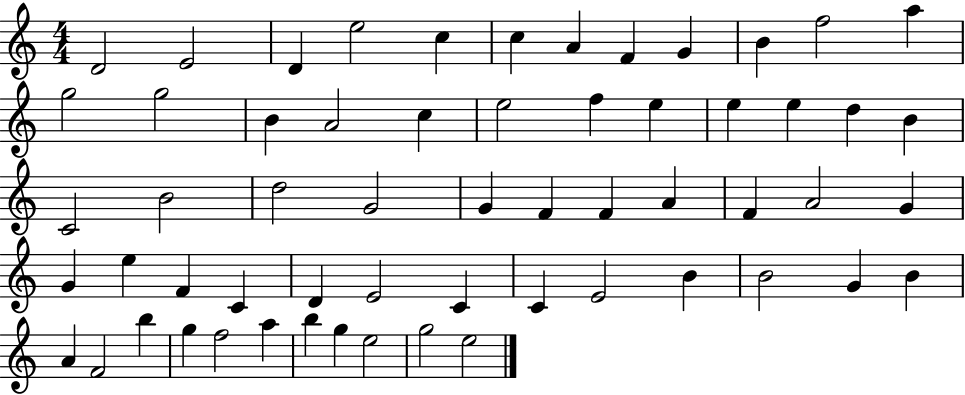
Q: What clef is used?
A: treble